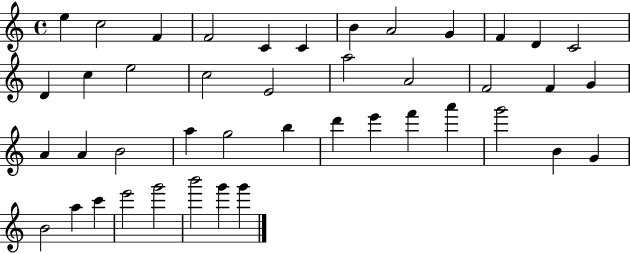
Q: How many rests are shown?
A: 0